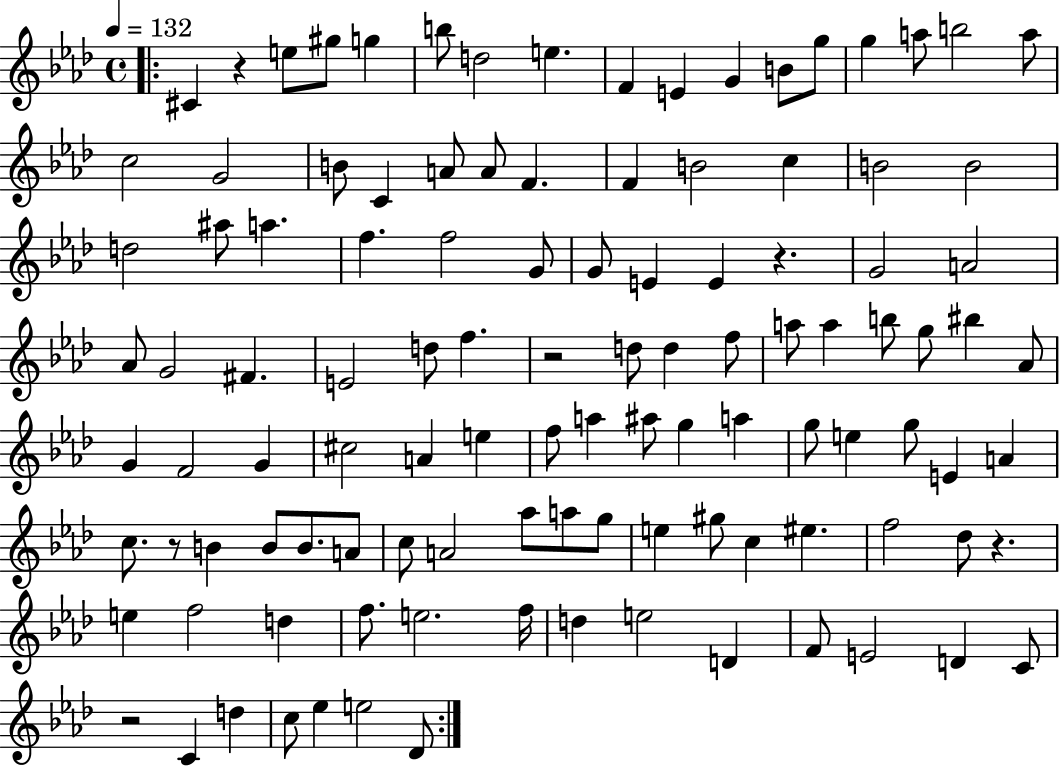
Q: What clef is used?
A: treble